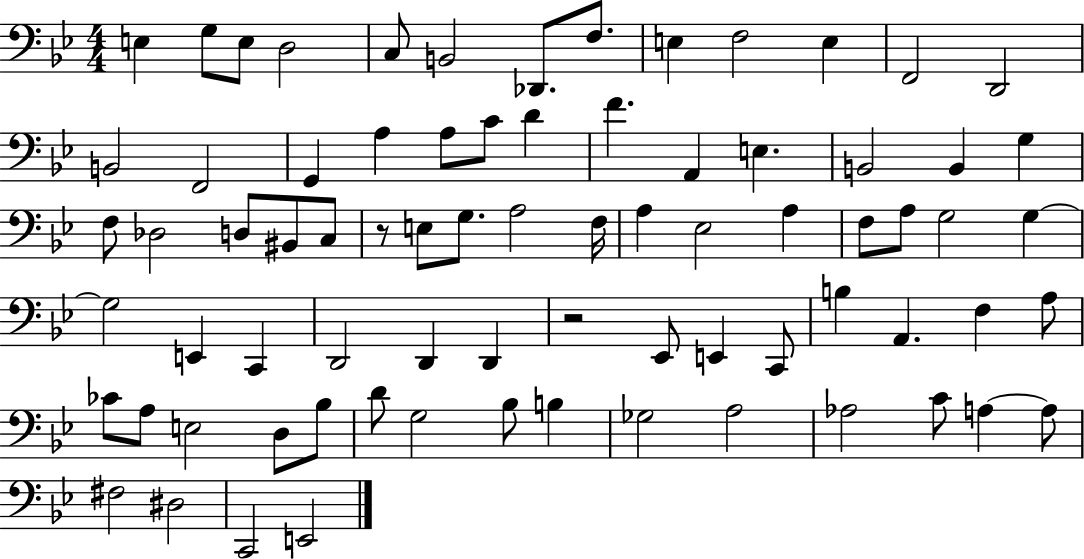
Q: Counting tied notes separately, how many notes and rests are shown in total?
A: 76